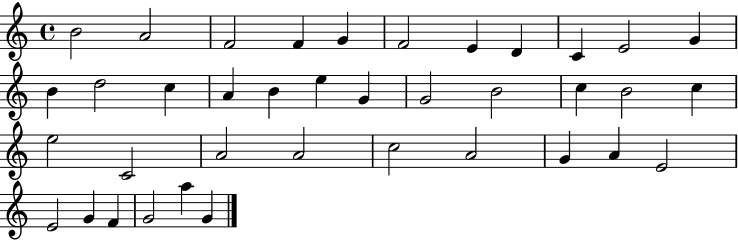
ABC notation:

X:1
T:
M:C
L:1/8
K:C
B4 A4 | F4 F2 G2 | F4 E2 D2 | C2 E4 G2 |
B2 d4 c2 | A2 B2 e2 G2 | G4 B4 | c2 B4 c2 |
e4 C4 | A4 A4 | c4 A4 | G2 A2 E4 |
E4 G2 F2 | G4 a2 G2 |]